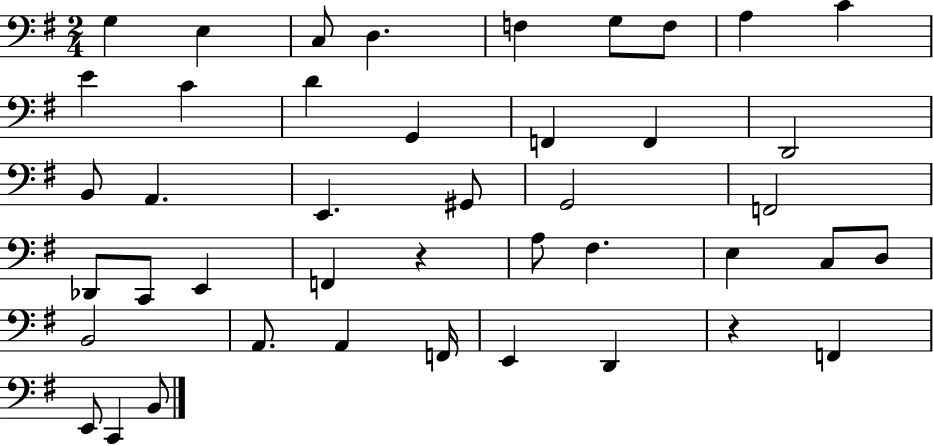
G3/q E3/q C3/e D3/q. F3/q G3/e F3/e A3/q C4/q E4/q C4/q D4/q G2/q F2/q F2/q D2/h B2/e A2/q. E2/q. G#2/e G2/h F2/h Db2/e C2/e E2/q F2/q R/q A3/e F#3/q. E3/q C3/e D3/e B2/h A2/e. A2/q F2/s E2/q D2/q R/q F2/q E2/e C2/q B2/e